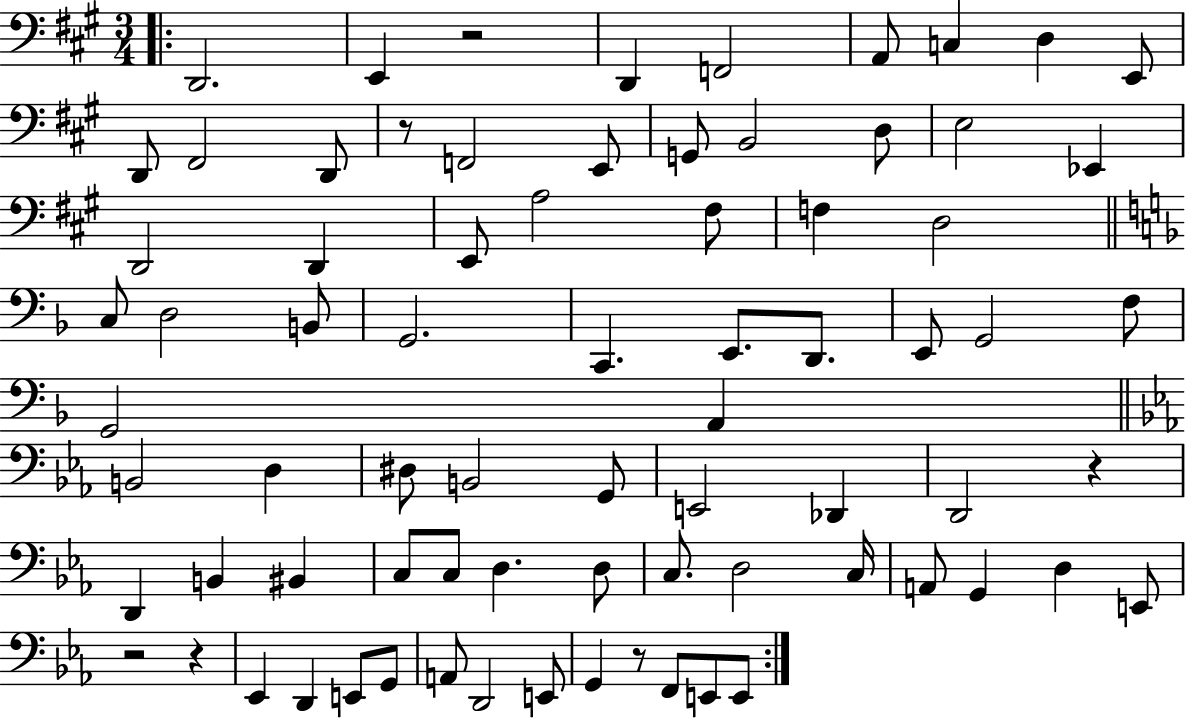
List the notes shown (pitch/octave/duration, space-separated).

D2/h. E2/q R/h D2/q F2/h A2/e C3/q D3/q E2/e D2/e F#2/h D2/e R/e F2/h E2/e G2/e B2/h D3/e E3/h Eb2/q D2/h D2/q E2/e A3/h F#3/e F3/q D3/h C3/e D3/h B2/e G2/h. C2/q. E2/e. D2/e. E2/e G2/h F3/e G2/h A2/q B2/h D3/q D#3/e B2/h G2/e E2/h Db2/q D2/h R/q D2/q B2/q B#2/q C3/e C3/e D3/q. D3/e C3/e. D3/h C3/s A2/e G2/q D3/q E2/e R/h R/q Eb2/q D2/q E2/e G2/e A2/e D2/h E2/e G2/q R/e F2/e E2/e E2/e